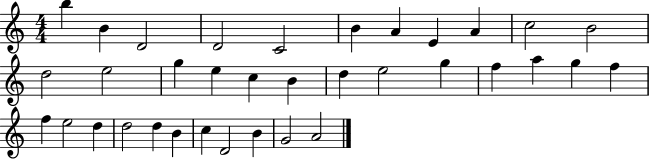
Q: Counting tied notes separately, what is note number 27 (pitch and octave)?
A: D5